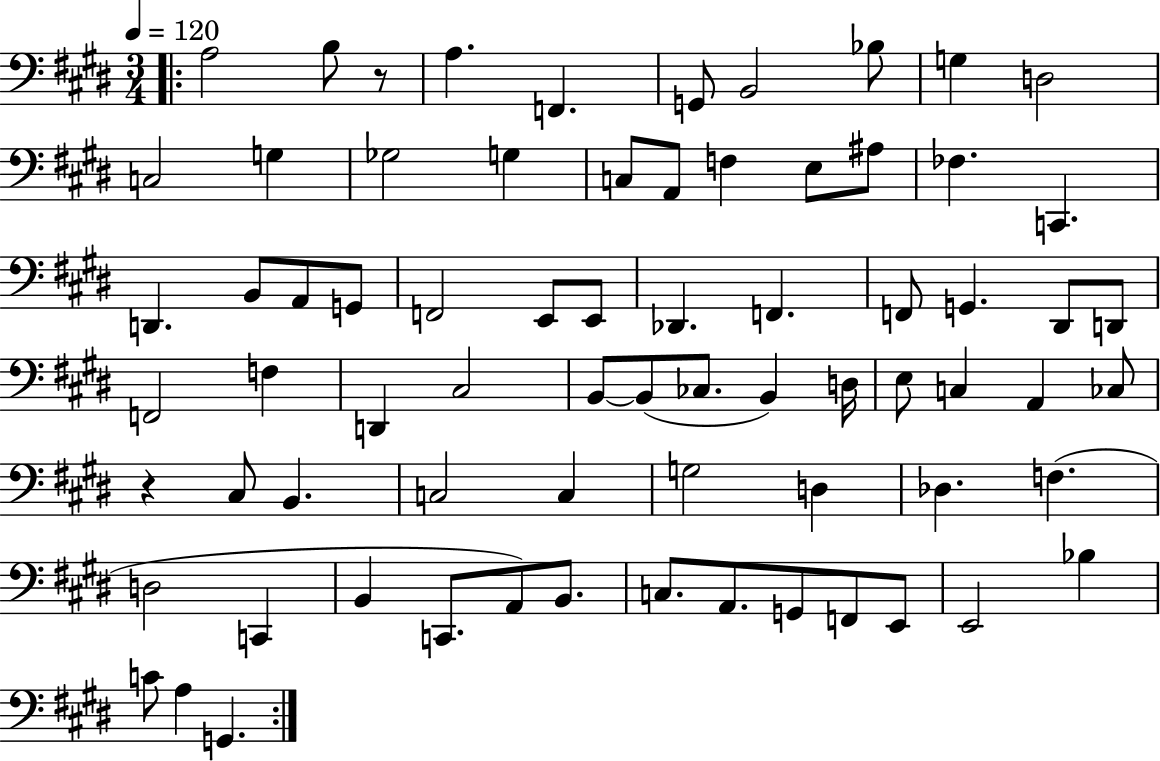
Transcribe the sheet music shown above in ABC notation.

X:1
T:
M:3/4
L:1/8
Q:1/4=120
K:E clef=bass
|: A,4 B, z | A,3 =F,,3 | =G,, B,,4 _B, | =G,2 =D,4 |
=C,4 =G,2 | _G,4 =G,2 | =C, A,, =F,2 E, ^A, | _F,3 =C,,3 |
=D,,3 B,, A,, =G,, | =F,,4 E,, E,, | _D,,3 =F,,3 | =F,, =G,,3 D,, =D,, |
=F,,4 =F,2 | =D,,2 C,4 | B,,- (B,, _C,3/2 B,,2) =D,/2 | E, =C,2 A,,2 _C, |
z2 C, B,,3 | =C,4 =C,2 | =G,4 =D,2 | _D,3 (=F,3 |
=D,4 =C,,2 | B,,2 =C,,3/2 A,,) B,,3/2 | =C,3/2 A,,3/2 =G,, =F,, E,, | E,,4 _B,2 |
=C A,2 =G,,3 :|